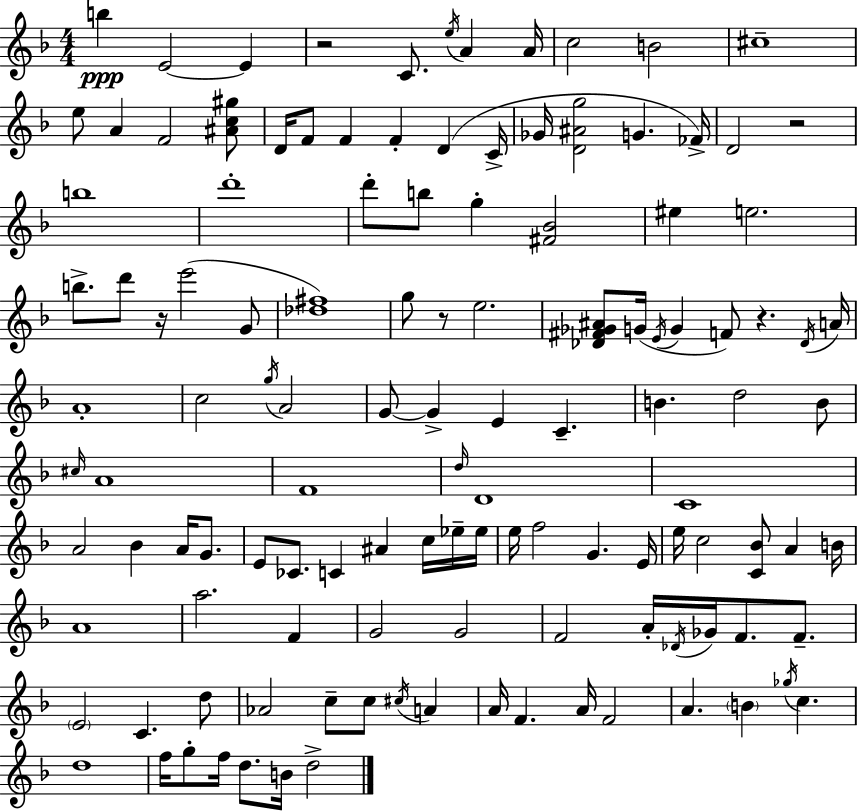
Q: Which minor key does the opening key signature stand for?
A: D minor